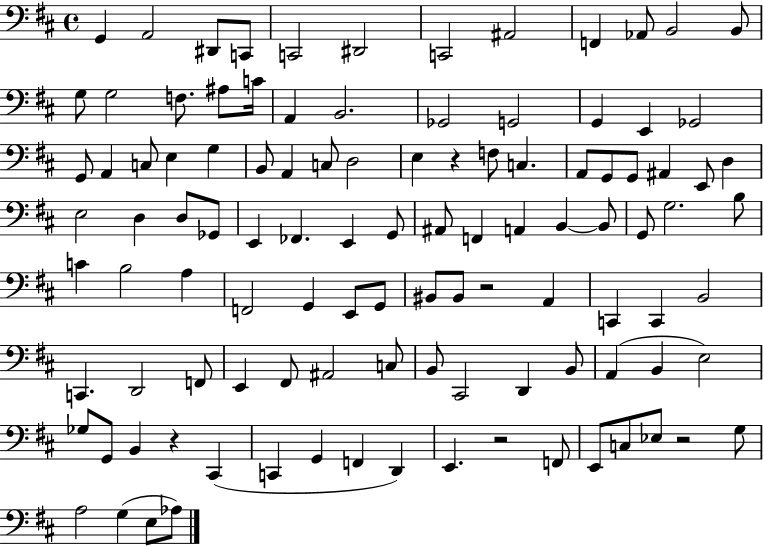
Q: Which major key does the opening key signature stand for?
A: D major